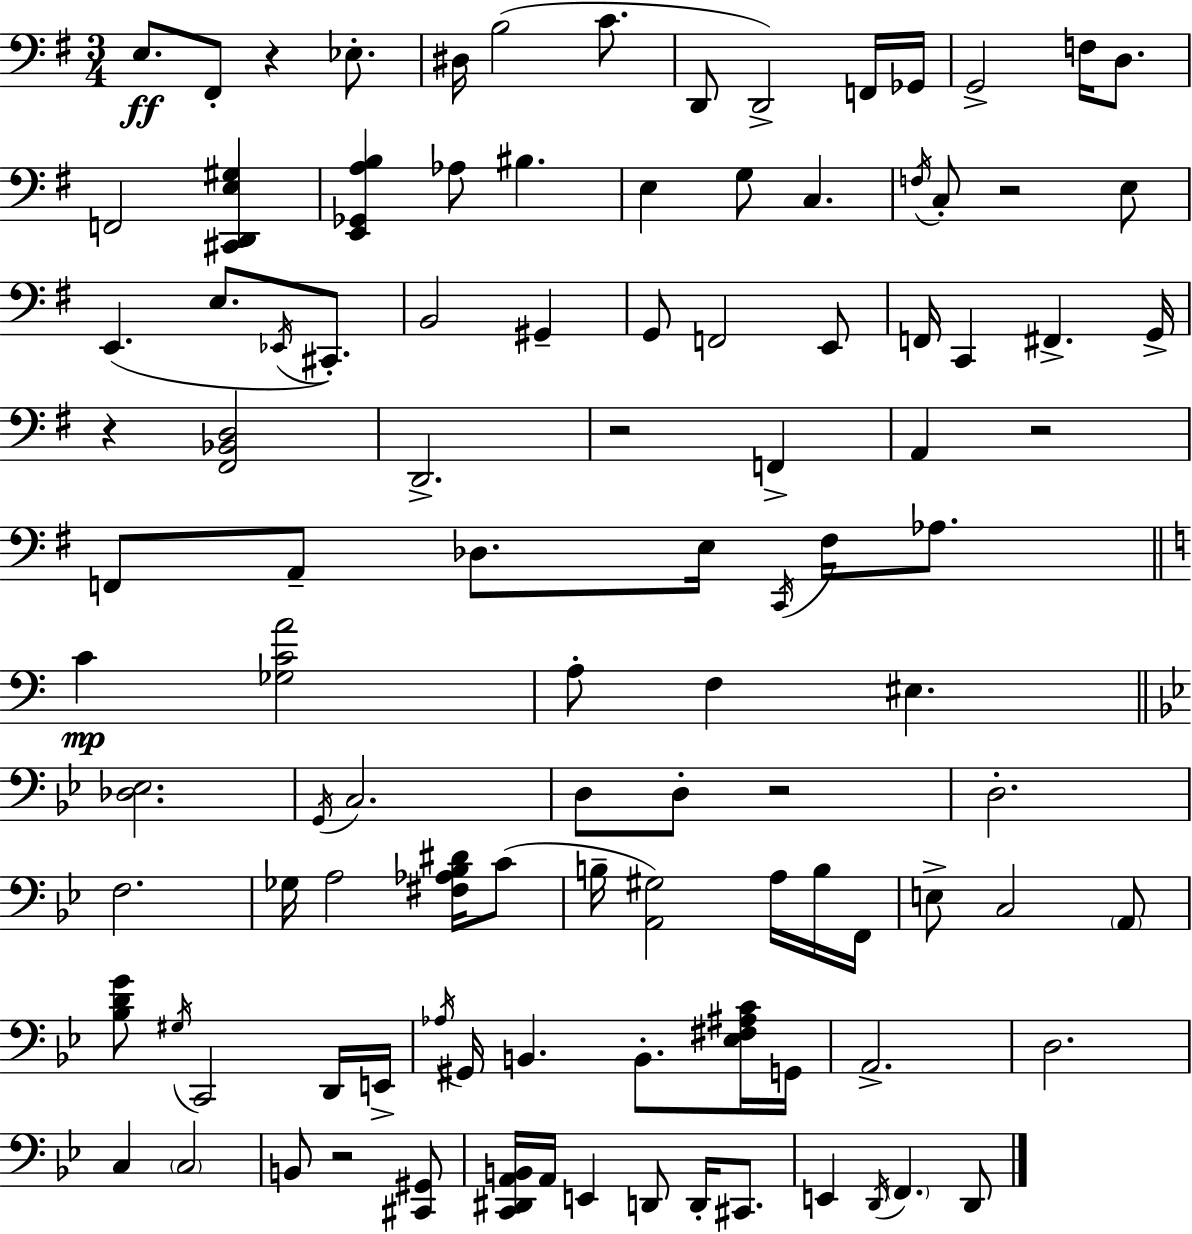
X:1
T:
M:3/4
L:1/8
K:Em clef=bass
!ff!E,3/2 .F,, z2 ._E,3/2 | ^D,/2 (B,4 C3/2 | D,, !accent!D,,4) =F,,/2 _G,,/2 | !accent!G,,4 =F,/2 D,3/2 |
=F,,4 [^C,,D,,E,^G,]2 | [E,,_G,,A,B,]2 _A, ^B,3 | E,2 G, C,3 | {/=F,/2} .C, z4 E, |
(E,,3 E,3/2 {/_E,,/2} .^C,,3/2) | B,,4 !tenuto!^G,,2 | G,, =F,,4 E,, | =F,,/2 C,,2 !accent!^F,,3 !accent!G,,/2 |
z2 [F,,_B,,D,]4 | !accent!D,,6 | z4 !accent!=F,,2 | A,,2 z4 |
=F,, !tenuto!A,, _D,3/2 E,/2 {/C,,/2} ^F,/2 _A,3/2 ||
K:Am clef=bass
!mp!C2 [_G,CA]4 | .A, F,2 ^E,3 ||
K:Bb clef=bass
[_D,E,]6 | {/G,,/2} C,6 | D, .D, z4 | .D,6 |
F,6 | _G,/2 A,4 [^F,_A,B,^D]/2 (C | !tenuto!=B,/2 [A,,^G,]4) A,/2 =B,/2 F,,/2 | !accent!=E, C,4 A,, |
[B,DG] {/^G,/2} C,,4 D,,/2 !accent!=E,,/2 | {/_A,/2} ^G,,/2 =B,,3 .=B,,3/2 [E,^F,^A,C]/2 =G,,/2 | !accent!A,,6 | D,6 |
C,2 C,4 | =B,, z4 [^C,,^G,,] | [C,,^D,,A,,=B,,]/2 A,,/2 =E,,2 =D,, .=D,,/2 ^C,,3/2 | =E,,2 {/D,,/2} F,,3 D,, |]